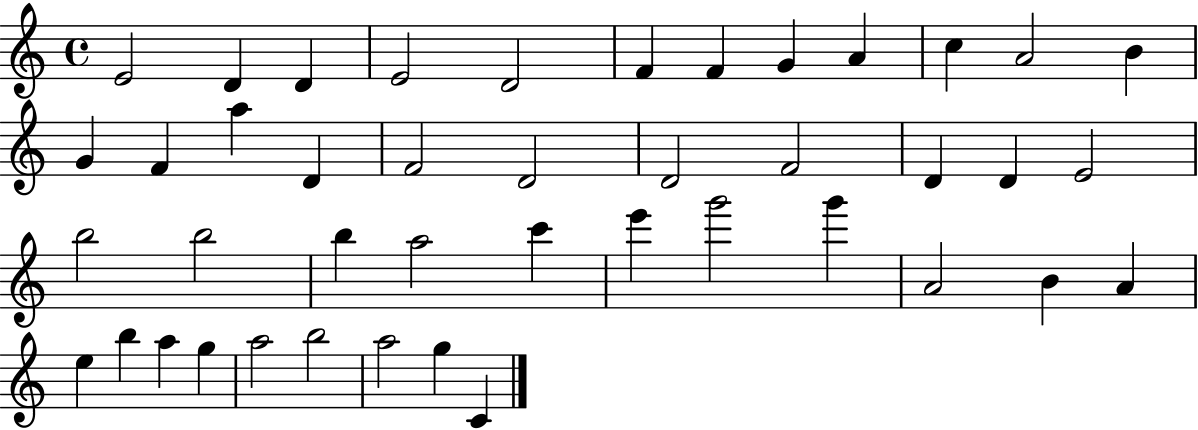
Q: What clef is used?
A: treble